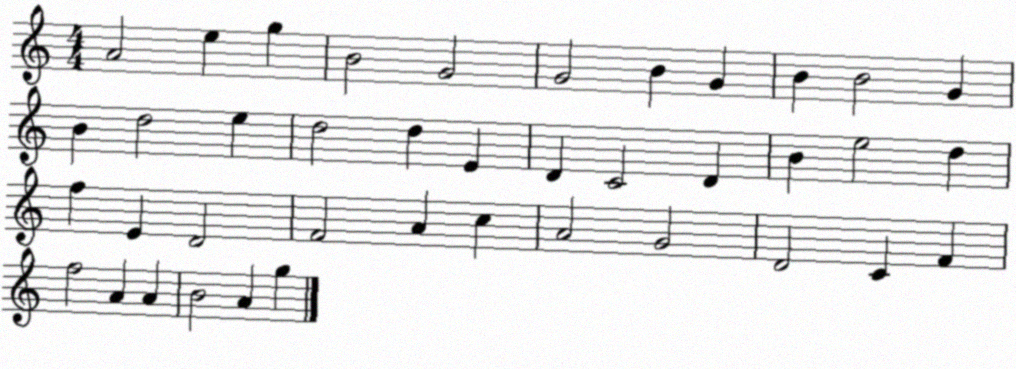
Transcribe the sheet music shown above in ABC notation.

X:1
T:
M:4/4
L:1/8
K:C
A4 e2 g2 | B4 G4 | G4 B2 G2 | B2 B4 G2 |
B2 d4 e2 | d4 d2 E2 | D2 C4 D2 | B2 e4 d2 |
f2 E2 D4 | F4 A2 c2 | A4 G4 | D4 C2 F2 |
f4 A2 A2 | B4 A2 g2 |]